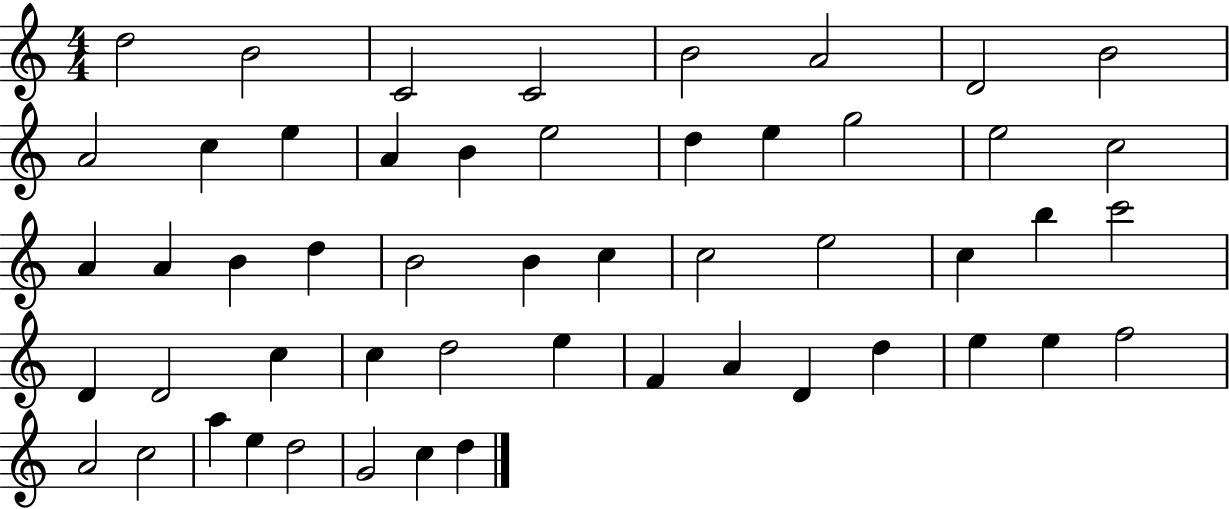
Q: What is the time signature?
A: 4/4